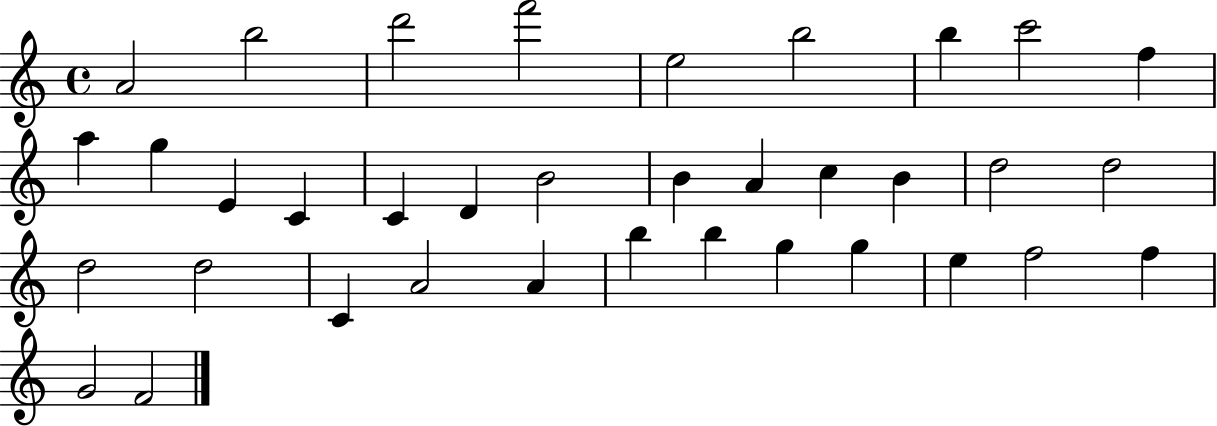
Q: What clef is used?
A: treble